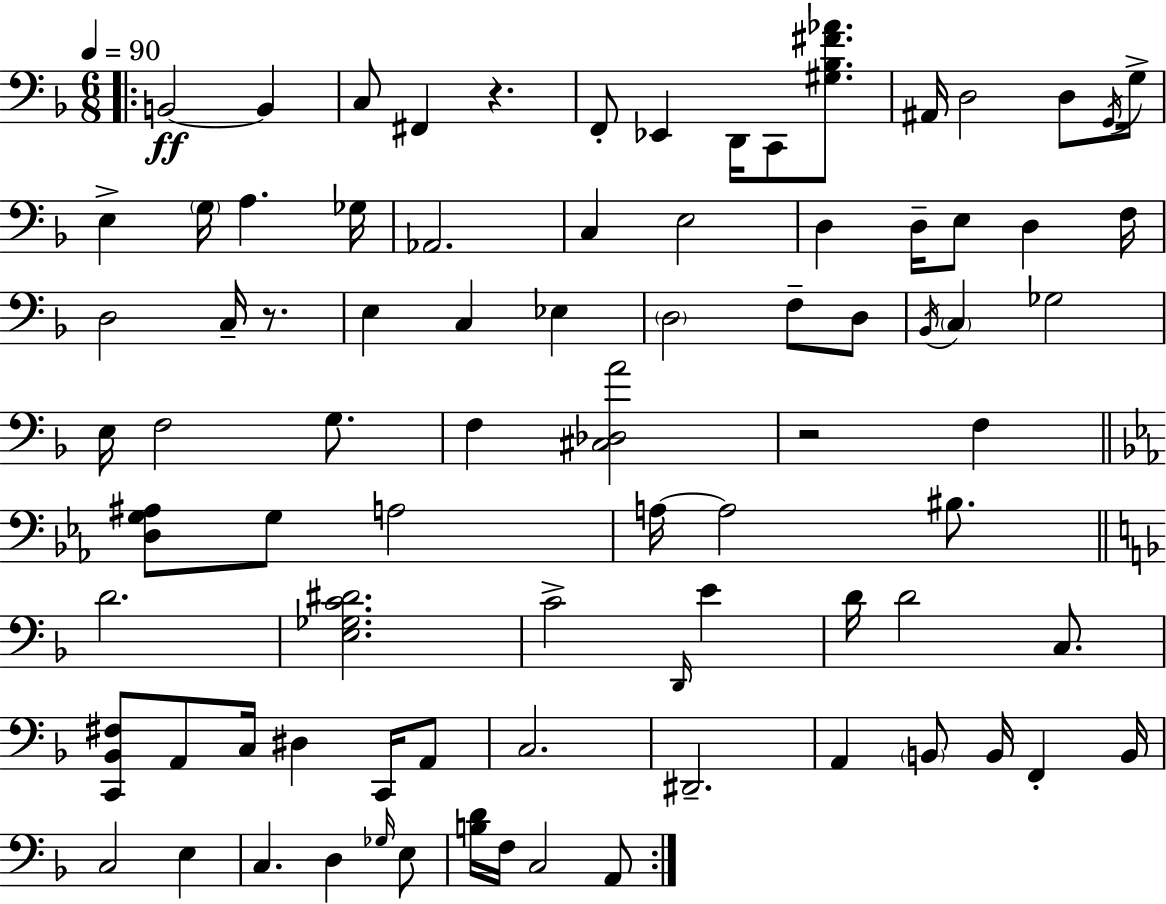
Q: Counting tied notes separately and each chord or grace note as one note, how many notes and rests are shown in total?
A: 83